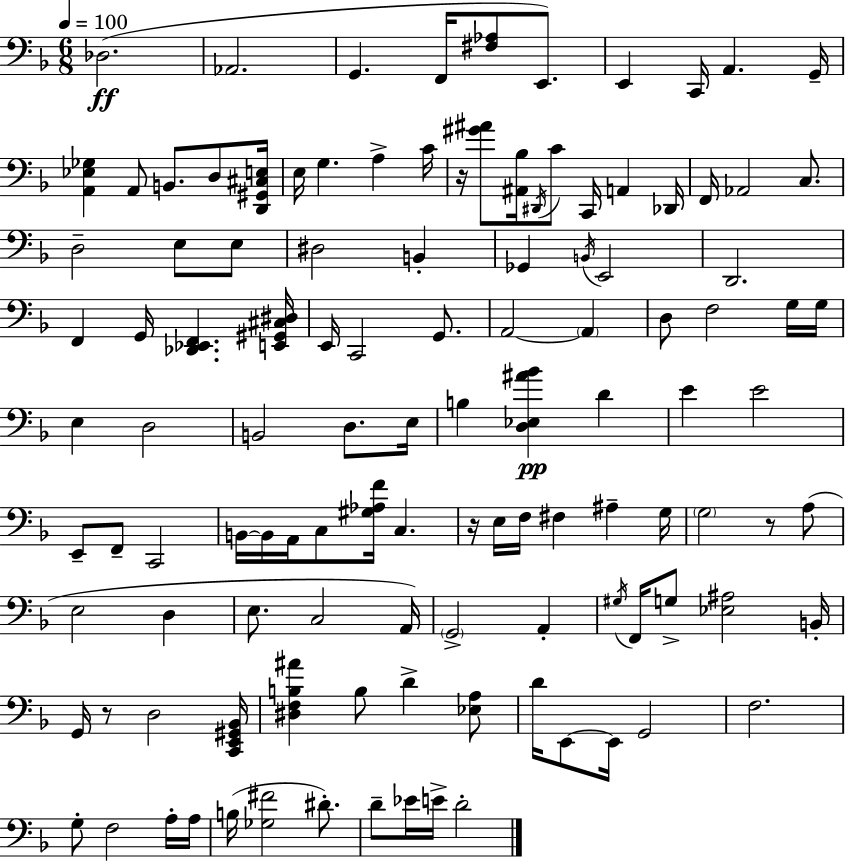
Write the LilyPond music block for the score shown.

{
  \clef bass
  \numericTimeSignature
  \time 6/8
  \key f \major
  \tempo 4 = 100
  des2.(\ff | aes,2. | g,4. f,16 <fis aes>8 e,8.) | e,4 c,16 a,4. g,16-- | \break <a, ees ges>4 a,8 b,8. d8 <d, gis, cis e>16 | e16 g4. a4-> c'16 | r16 <gis' ais'>8 <ais, bes>16 \acciaccatura { dis,16 } c'8 c,16 a,4 des,16 | f,16 aes,2 c8. | \break d2-- e8 e8 | dis2 b,4-. | ges,4 \acciaccatura { b,16 } e,2 | d,2. | \break f,4 g,16 <des, ees, f,>4. <e, gis, cis dis>16 | e,16 c,2 g,8. | a,2~ \parenthesize a,4 | d8 f2 g16 g16 | \break e4 d2 | b,2 d8. e16 | b4 <d ees ais' bes'>4\pp d'4 | e'4 e'2 | \break e,8-- f,8-- c,2 | b,16~ b,16 a,16 c8 <gis aes f'>16 c4. | r16 e16 f16 fis4 ais4-- g16 | \parenthesize g2 r8 a8( | \break e2 d4 | e8. c2 a,16) | \parenthesize g,2-> a,4-. | \acciaccatura { gis16 } f,16 g8-> <ees ais>2 b,16-. | \break g,16 r8 d2 <c, e, gis, bes,>16 | <dis f b ais'>4 b8 d'4-> <ees a>8 | d'16 e,8~ e,16 g,2 | f2. | \break g8-. f2 a16-. a16 | b16( <ges fis'>2 dis'8.-.) | d'8-- ees'16 e'16-> d'2-. | \bar "|."
}